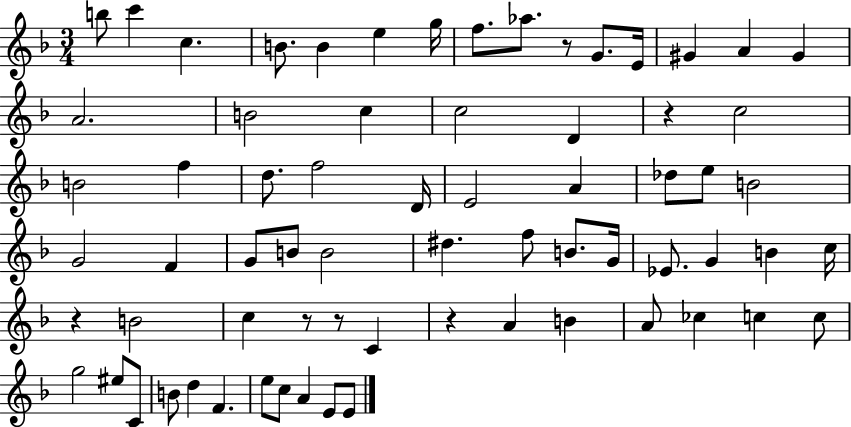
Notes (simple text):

B5/e C6/q C5/q. B4/e. B4/q E5/q G5/s F5/e. Ab5/e. R/e G4/e. E4/s G#4/q A4/q G#4/q A4/h. B4/h C5/q C5/h D4/q R/q C5/h B4/h F5/q D5/e. F5/h D4/s E4/h A4/q Db5/e E5/e B4/h G4/h F4/q G4/e B4/e B4/h D#5/q. F5/e B4/e. G4/s Eb4/e. G4/q B4/q C5/s R/q B4/h C5/q R/e R/e C4/q R/q A4/q B4/q A4/e Cb5/q C5/q C5/e G5/h E#5/e C4/e B4/e D5/q F4/q. E5/e C5/e A4/q E4/e E4/e